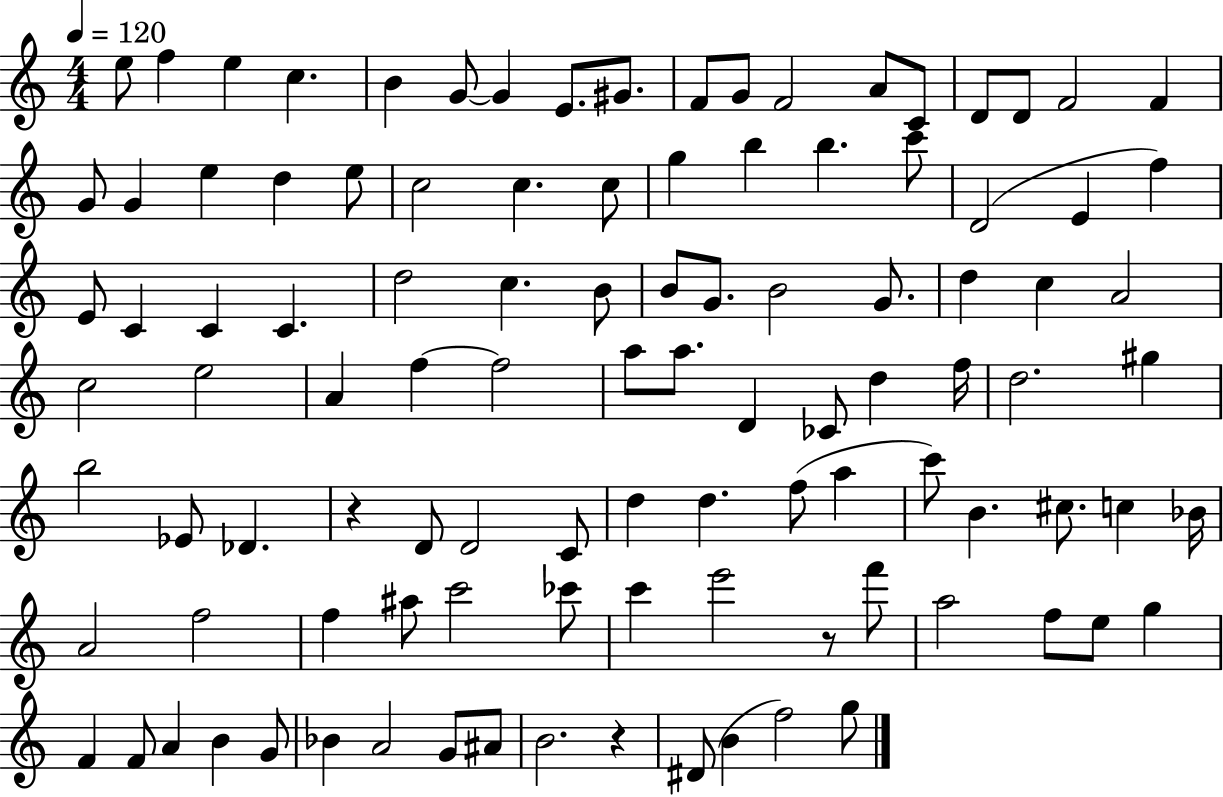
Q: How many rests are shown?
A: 3